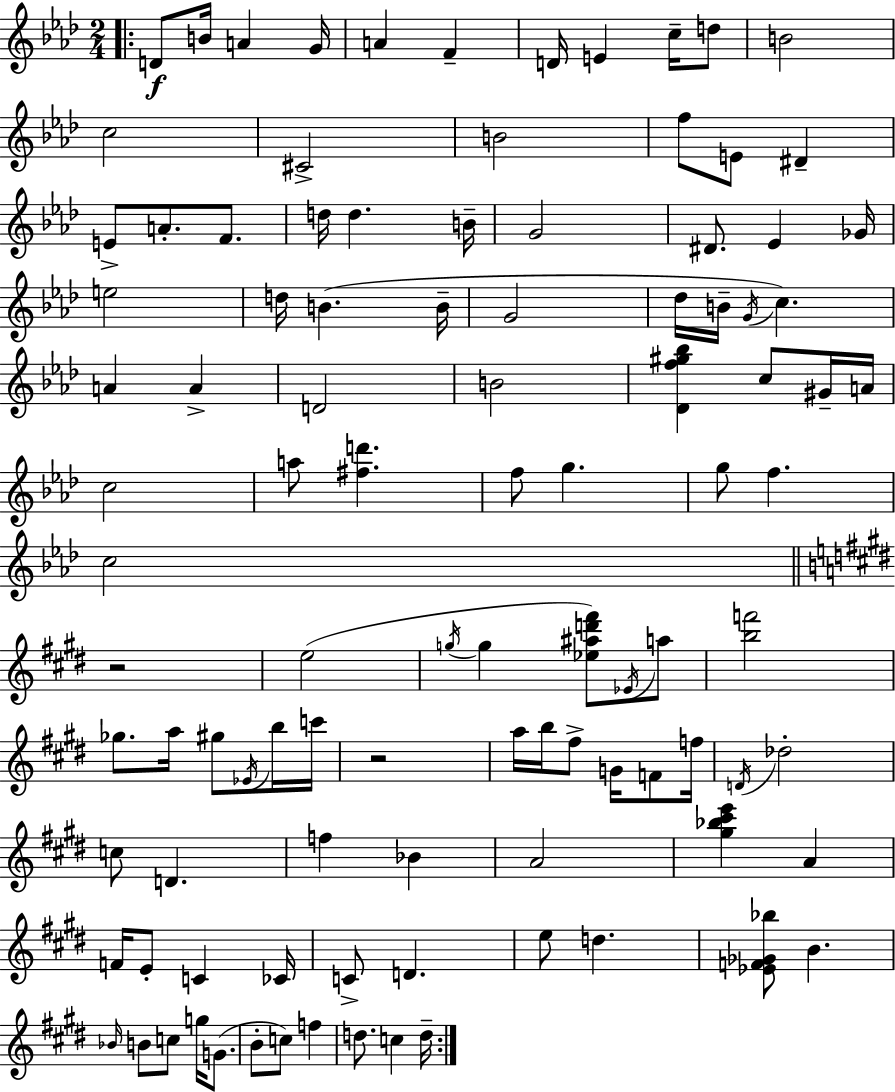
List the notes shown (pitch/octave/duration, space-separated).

D4/e B4/s A4/q G4/s A4/q F4/q D4/s E4/q C5/s D5/e B4/h C5/h C#4/h B4/h F5/e E4/e D#4/q E4/e A4/e. F4/e. D5/s D5/q. B4/s G4/h D#4/e. Eb4/q Gb4/s E5/h D5/s B4/q. B4/s G4/h Db5/s B4/s {G4/s} C5/q. A4/q A4/q D4/h B4/h [Db4,F5,G#5,Bb5]/q C5/e G#4/s A4/s C5/h A5/e [F#5,D6]/q. F5/e G5/q. G5/e F5/q. C5/h R/h E5/h {G5/s} G5/q [Eb5,A#5,D6,F#6]/e {Eb4/s} A5/e [B5,F6]/h Gb5/e. A5/s G#5/e {Eb4/s} B5/s C6/s R/h A5/s B5/s F#5/e G4/s F4/e F5/s {D4/s} Db5/h C5/e D4/q. F5/q Bb4/q A4/h [G#5,Bb5,C#6,E6]/q A4/q F4/s E4/e C4/q Cb4/s C4/e D4/q. E5/e D5/q. [Eb4,F4,Gb4,Bb5]/e B4/q. {Bb4/s} B4/e C5/e G5/s G4/e. B4/e C5/e F5/q D5/e. C5/q D5/s